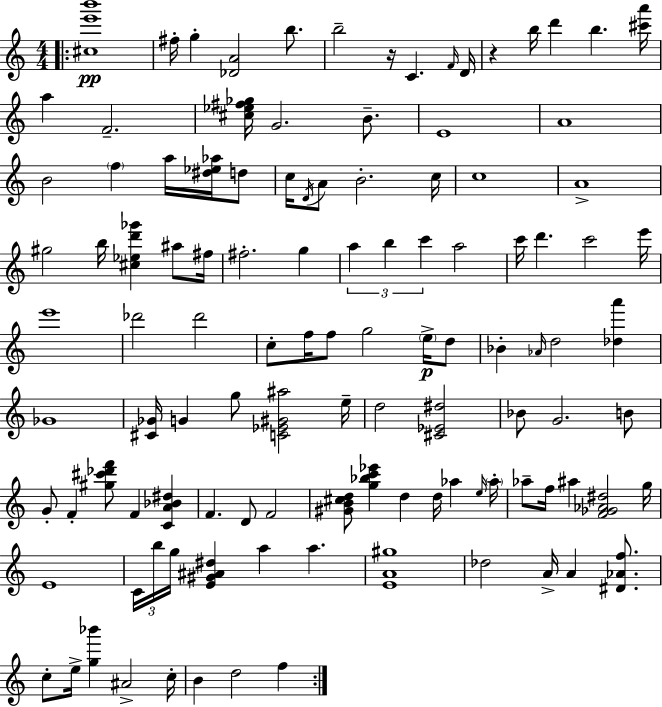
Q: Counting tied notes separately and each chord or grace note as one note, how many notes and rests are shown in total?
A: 113